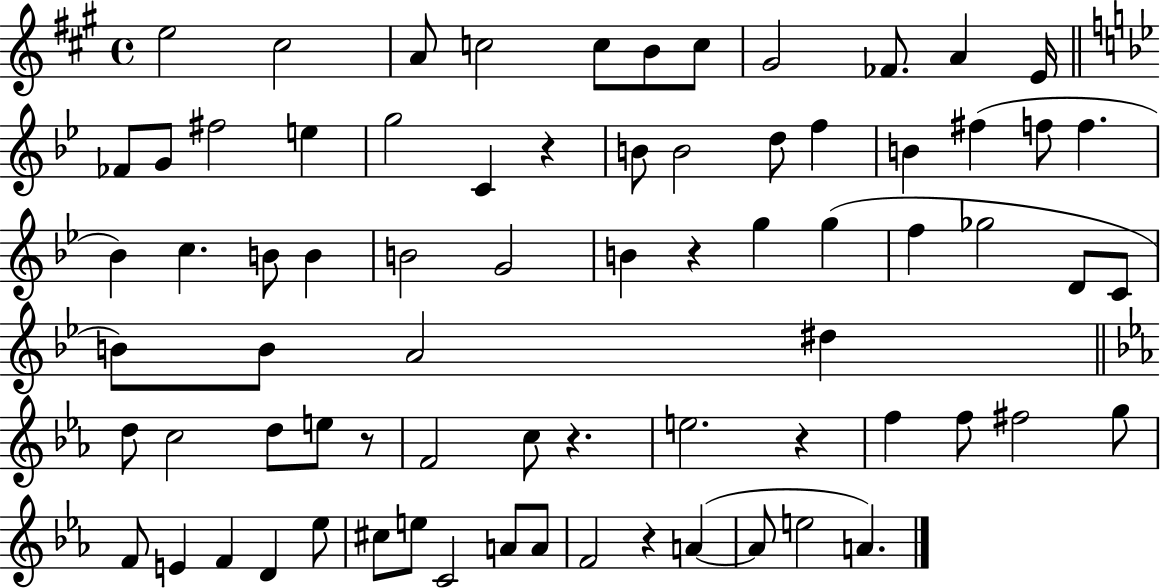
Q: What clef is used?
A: treble